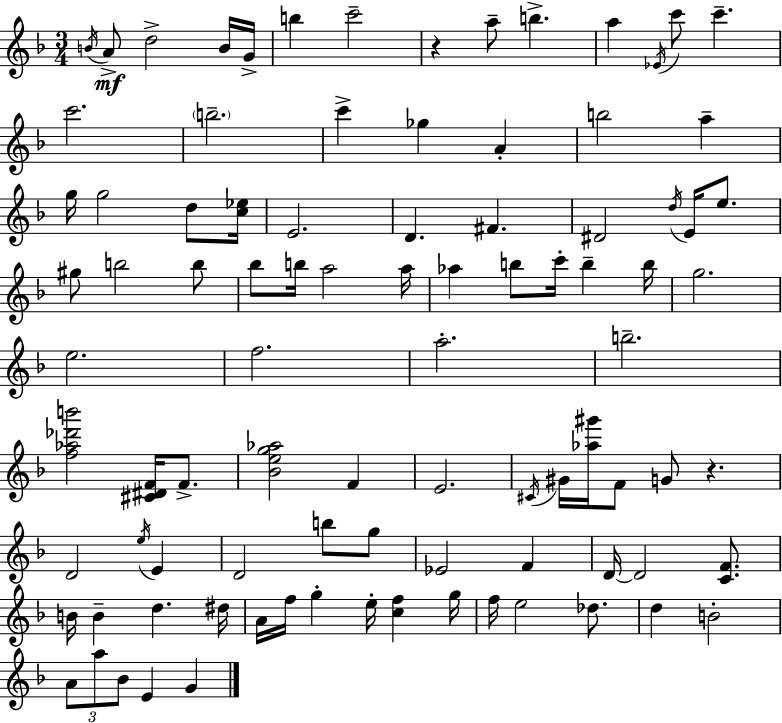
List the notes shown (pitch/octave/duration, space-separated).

{B4/s} A4/e D5/h B4/s G4/s B5/q C6/h R/q A5/e B5/q. A5/q {Eb4/s} C6/e C6/q. C6/h. B5/h. C6/q Gb5/q A4/q B5/h A5/q G5/s G5/h D5/e [C5,Eb5]/s E4/h. D4/q. F#4/q. D#4/h {D5/s} E4/s E5/e. G#5/e B5/h B5/e Bb5/e B5/s A5/h A5/s Ab5/q B5/e C6/s B5/q B5/s G5/h. E5/h. F5/h. A5/h. B5/h. [F5,Ab5,Db6,B6]/h [C#4,D#4,F4]/s F4/e. [Bb4,E5,G5,Ab5]/h F4/q E4/h. {C#4/s} G#4/s [Ab5,G#6]/s F4/e G4/e R/q. D4/h {E5/s} E4/q D4/h B5/e G5/e Eb4/h F4/q D4/s D4/h [C4,F4]/e. B4/s B4/q D5/q. D#5/s A4/s F5/s G5/q E5/s [C5,F5]/q G5/s F5/s E5/h Db5/e. D5/q B4/h 3(A4/e A5/e Bb4/e) E4/q G4/q